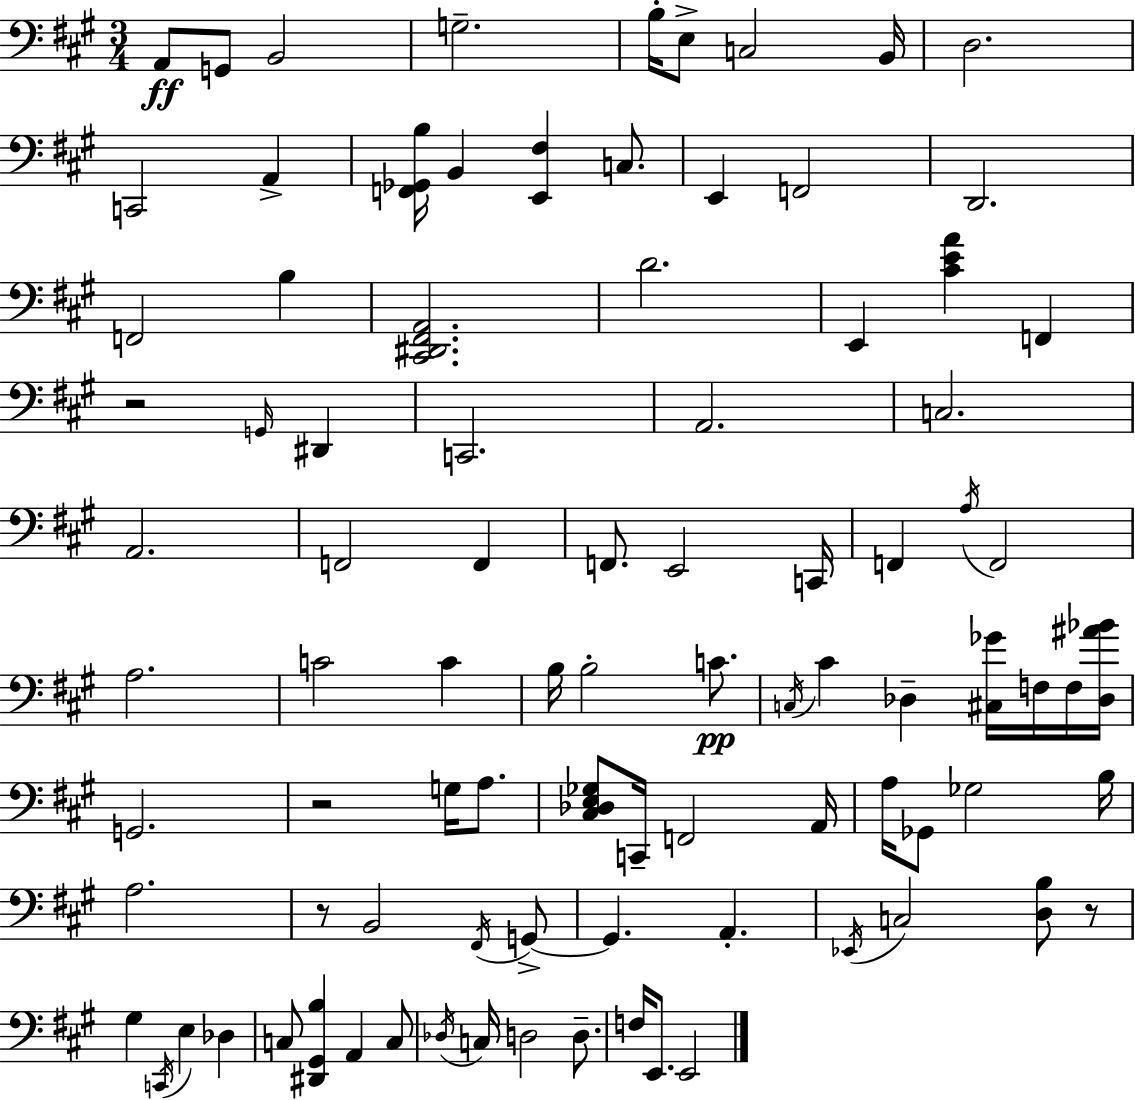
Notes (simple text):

A2/e G2/e B2/h G3/h. B3/s E3/e C3/h B2/s D3/h. C2/h A2/q [F2,Gb2,B3]/s B2/q [E2,F#3]/q C3/e. E2/q F2/h D2/h. F2/h B3/q [C#2,D#2,F#2,A2]/h. D4/h. E2/q [C#4,E4,A4]/q F2/q R/h {G2/s} D#2/q C2/h. A2/h. C3/h. A2/h. F2/h F2/q F2/e. E2/h C2/s F2/q {A3/s} F2/h A3/h. C4/h C4/q B3/s B3/h C4/e. {C3/s} C#4/q Db3/q [C#3,Gb4]/s F3/s F3/s [Db3,A#4,Bb4]/s G2/h. R/h G3/s A3/e. [C#3,Db3,E3,Gb3]/e C2/s F2/h A2/s A3/s Gb2/e Gb3/h B3/s A3/h. R/e B2/h {F#2/s} G2/e G2/q. A2/q. {Eb2/s} C3/h [D3,B3]/e R/e G#3/q {C2/s} E3/q Db3/q C3/e [D#2,G#2,B3]/q A2/q C3/e {Db3/s} C3/s D3/h D3/e. F3/s E2/e. E2/h